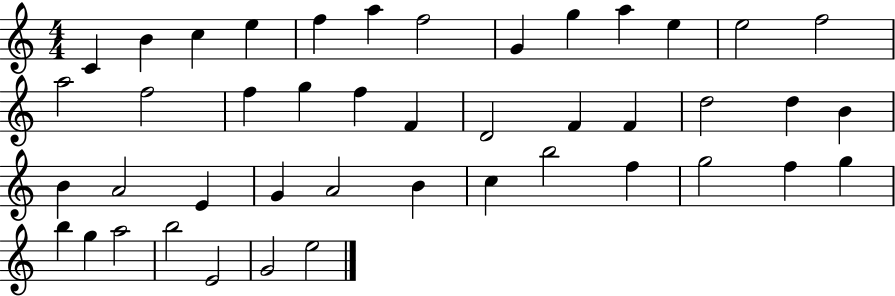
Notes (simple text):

C4/q B4/q C5/q E5/q F5/q A5/q F5/h G4/q G5/q A5/q E5/q E5/h F5/h A5/h F5/h F5/q G5/q F5/q F4/q D4/h F4/q F4/q D5/h D5/q B4/q B4/q A4/h E4/q G4/q A4/h B4/q C5/q B5/h F5/q G5/h F5/q G5/q B5/q G5/q A5/h B5/h E4/h G4/h E5/h